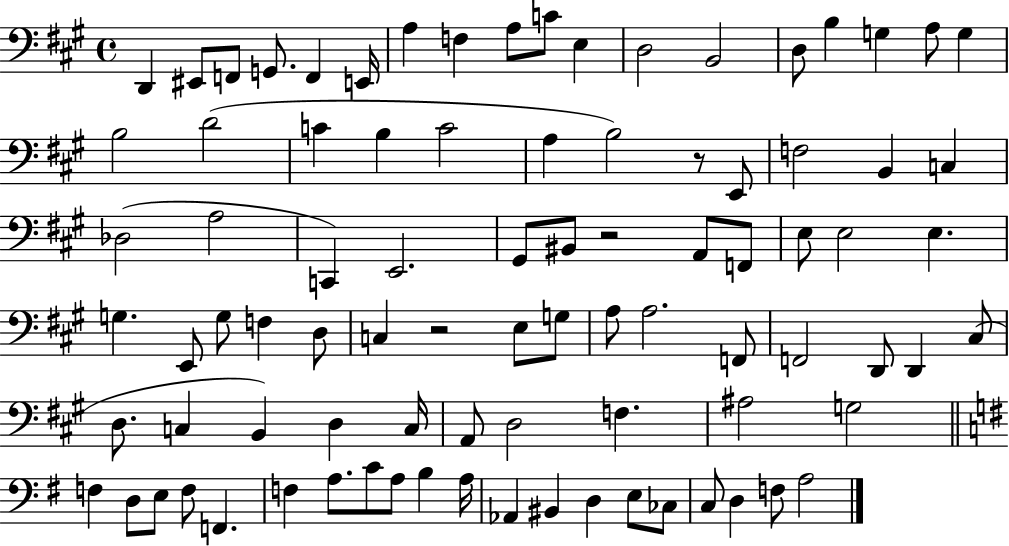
D2/q E#2/e F2/e G2/e. F2/q E2/s A3/q F3/q A3/e C4/e E3/q D3/h B2/h D3/e B3/q G3/q A3/e G3/q B3/h D4/h C4/q B3/q C4/h A3/q B3/h R/e E2/e F3/h B2/q C3/q Db3/h A3/h C2/q E2/h. G#2/e B#2/e R/h A2/e F2/e E3/e E3/h E3/q. G3/q. E2/e G3/e F3/q D3/e C3/q R/h E3/e G3/e A3/e A3/h. F2/e F2/h D2/e D2/q C#3/e D3/e. C3/q B2/q D3/q C3/s A2/e D3/h F3/q. A#3/h G3/h F3/q D3/e E3/e F3/e F2/q. F3/q A3/e. C4/e A3/e B3/q A3/s Ab2/q B#2/q D3/q E3/e Cb3/e C3/e D3/q F3/e A3/h